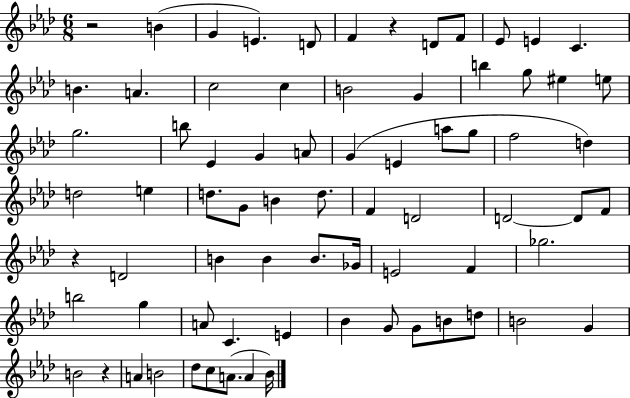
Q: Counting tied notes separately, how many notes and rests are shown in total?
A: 74